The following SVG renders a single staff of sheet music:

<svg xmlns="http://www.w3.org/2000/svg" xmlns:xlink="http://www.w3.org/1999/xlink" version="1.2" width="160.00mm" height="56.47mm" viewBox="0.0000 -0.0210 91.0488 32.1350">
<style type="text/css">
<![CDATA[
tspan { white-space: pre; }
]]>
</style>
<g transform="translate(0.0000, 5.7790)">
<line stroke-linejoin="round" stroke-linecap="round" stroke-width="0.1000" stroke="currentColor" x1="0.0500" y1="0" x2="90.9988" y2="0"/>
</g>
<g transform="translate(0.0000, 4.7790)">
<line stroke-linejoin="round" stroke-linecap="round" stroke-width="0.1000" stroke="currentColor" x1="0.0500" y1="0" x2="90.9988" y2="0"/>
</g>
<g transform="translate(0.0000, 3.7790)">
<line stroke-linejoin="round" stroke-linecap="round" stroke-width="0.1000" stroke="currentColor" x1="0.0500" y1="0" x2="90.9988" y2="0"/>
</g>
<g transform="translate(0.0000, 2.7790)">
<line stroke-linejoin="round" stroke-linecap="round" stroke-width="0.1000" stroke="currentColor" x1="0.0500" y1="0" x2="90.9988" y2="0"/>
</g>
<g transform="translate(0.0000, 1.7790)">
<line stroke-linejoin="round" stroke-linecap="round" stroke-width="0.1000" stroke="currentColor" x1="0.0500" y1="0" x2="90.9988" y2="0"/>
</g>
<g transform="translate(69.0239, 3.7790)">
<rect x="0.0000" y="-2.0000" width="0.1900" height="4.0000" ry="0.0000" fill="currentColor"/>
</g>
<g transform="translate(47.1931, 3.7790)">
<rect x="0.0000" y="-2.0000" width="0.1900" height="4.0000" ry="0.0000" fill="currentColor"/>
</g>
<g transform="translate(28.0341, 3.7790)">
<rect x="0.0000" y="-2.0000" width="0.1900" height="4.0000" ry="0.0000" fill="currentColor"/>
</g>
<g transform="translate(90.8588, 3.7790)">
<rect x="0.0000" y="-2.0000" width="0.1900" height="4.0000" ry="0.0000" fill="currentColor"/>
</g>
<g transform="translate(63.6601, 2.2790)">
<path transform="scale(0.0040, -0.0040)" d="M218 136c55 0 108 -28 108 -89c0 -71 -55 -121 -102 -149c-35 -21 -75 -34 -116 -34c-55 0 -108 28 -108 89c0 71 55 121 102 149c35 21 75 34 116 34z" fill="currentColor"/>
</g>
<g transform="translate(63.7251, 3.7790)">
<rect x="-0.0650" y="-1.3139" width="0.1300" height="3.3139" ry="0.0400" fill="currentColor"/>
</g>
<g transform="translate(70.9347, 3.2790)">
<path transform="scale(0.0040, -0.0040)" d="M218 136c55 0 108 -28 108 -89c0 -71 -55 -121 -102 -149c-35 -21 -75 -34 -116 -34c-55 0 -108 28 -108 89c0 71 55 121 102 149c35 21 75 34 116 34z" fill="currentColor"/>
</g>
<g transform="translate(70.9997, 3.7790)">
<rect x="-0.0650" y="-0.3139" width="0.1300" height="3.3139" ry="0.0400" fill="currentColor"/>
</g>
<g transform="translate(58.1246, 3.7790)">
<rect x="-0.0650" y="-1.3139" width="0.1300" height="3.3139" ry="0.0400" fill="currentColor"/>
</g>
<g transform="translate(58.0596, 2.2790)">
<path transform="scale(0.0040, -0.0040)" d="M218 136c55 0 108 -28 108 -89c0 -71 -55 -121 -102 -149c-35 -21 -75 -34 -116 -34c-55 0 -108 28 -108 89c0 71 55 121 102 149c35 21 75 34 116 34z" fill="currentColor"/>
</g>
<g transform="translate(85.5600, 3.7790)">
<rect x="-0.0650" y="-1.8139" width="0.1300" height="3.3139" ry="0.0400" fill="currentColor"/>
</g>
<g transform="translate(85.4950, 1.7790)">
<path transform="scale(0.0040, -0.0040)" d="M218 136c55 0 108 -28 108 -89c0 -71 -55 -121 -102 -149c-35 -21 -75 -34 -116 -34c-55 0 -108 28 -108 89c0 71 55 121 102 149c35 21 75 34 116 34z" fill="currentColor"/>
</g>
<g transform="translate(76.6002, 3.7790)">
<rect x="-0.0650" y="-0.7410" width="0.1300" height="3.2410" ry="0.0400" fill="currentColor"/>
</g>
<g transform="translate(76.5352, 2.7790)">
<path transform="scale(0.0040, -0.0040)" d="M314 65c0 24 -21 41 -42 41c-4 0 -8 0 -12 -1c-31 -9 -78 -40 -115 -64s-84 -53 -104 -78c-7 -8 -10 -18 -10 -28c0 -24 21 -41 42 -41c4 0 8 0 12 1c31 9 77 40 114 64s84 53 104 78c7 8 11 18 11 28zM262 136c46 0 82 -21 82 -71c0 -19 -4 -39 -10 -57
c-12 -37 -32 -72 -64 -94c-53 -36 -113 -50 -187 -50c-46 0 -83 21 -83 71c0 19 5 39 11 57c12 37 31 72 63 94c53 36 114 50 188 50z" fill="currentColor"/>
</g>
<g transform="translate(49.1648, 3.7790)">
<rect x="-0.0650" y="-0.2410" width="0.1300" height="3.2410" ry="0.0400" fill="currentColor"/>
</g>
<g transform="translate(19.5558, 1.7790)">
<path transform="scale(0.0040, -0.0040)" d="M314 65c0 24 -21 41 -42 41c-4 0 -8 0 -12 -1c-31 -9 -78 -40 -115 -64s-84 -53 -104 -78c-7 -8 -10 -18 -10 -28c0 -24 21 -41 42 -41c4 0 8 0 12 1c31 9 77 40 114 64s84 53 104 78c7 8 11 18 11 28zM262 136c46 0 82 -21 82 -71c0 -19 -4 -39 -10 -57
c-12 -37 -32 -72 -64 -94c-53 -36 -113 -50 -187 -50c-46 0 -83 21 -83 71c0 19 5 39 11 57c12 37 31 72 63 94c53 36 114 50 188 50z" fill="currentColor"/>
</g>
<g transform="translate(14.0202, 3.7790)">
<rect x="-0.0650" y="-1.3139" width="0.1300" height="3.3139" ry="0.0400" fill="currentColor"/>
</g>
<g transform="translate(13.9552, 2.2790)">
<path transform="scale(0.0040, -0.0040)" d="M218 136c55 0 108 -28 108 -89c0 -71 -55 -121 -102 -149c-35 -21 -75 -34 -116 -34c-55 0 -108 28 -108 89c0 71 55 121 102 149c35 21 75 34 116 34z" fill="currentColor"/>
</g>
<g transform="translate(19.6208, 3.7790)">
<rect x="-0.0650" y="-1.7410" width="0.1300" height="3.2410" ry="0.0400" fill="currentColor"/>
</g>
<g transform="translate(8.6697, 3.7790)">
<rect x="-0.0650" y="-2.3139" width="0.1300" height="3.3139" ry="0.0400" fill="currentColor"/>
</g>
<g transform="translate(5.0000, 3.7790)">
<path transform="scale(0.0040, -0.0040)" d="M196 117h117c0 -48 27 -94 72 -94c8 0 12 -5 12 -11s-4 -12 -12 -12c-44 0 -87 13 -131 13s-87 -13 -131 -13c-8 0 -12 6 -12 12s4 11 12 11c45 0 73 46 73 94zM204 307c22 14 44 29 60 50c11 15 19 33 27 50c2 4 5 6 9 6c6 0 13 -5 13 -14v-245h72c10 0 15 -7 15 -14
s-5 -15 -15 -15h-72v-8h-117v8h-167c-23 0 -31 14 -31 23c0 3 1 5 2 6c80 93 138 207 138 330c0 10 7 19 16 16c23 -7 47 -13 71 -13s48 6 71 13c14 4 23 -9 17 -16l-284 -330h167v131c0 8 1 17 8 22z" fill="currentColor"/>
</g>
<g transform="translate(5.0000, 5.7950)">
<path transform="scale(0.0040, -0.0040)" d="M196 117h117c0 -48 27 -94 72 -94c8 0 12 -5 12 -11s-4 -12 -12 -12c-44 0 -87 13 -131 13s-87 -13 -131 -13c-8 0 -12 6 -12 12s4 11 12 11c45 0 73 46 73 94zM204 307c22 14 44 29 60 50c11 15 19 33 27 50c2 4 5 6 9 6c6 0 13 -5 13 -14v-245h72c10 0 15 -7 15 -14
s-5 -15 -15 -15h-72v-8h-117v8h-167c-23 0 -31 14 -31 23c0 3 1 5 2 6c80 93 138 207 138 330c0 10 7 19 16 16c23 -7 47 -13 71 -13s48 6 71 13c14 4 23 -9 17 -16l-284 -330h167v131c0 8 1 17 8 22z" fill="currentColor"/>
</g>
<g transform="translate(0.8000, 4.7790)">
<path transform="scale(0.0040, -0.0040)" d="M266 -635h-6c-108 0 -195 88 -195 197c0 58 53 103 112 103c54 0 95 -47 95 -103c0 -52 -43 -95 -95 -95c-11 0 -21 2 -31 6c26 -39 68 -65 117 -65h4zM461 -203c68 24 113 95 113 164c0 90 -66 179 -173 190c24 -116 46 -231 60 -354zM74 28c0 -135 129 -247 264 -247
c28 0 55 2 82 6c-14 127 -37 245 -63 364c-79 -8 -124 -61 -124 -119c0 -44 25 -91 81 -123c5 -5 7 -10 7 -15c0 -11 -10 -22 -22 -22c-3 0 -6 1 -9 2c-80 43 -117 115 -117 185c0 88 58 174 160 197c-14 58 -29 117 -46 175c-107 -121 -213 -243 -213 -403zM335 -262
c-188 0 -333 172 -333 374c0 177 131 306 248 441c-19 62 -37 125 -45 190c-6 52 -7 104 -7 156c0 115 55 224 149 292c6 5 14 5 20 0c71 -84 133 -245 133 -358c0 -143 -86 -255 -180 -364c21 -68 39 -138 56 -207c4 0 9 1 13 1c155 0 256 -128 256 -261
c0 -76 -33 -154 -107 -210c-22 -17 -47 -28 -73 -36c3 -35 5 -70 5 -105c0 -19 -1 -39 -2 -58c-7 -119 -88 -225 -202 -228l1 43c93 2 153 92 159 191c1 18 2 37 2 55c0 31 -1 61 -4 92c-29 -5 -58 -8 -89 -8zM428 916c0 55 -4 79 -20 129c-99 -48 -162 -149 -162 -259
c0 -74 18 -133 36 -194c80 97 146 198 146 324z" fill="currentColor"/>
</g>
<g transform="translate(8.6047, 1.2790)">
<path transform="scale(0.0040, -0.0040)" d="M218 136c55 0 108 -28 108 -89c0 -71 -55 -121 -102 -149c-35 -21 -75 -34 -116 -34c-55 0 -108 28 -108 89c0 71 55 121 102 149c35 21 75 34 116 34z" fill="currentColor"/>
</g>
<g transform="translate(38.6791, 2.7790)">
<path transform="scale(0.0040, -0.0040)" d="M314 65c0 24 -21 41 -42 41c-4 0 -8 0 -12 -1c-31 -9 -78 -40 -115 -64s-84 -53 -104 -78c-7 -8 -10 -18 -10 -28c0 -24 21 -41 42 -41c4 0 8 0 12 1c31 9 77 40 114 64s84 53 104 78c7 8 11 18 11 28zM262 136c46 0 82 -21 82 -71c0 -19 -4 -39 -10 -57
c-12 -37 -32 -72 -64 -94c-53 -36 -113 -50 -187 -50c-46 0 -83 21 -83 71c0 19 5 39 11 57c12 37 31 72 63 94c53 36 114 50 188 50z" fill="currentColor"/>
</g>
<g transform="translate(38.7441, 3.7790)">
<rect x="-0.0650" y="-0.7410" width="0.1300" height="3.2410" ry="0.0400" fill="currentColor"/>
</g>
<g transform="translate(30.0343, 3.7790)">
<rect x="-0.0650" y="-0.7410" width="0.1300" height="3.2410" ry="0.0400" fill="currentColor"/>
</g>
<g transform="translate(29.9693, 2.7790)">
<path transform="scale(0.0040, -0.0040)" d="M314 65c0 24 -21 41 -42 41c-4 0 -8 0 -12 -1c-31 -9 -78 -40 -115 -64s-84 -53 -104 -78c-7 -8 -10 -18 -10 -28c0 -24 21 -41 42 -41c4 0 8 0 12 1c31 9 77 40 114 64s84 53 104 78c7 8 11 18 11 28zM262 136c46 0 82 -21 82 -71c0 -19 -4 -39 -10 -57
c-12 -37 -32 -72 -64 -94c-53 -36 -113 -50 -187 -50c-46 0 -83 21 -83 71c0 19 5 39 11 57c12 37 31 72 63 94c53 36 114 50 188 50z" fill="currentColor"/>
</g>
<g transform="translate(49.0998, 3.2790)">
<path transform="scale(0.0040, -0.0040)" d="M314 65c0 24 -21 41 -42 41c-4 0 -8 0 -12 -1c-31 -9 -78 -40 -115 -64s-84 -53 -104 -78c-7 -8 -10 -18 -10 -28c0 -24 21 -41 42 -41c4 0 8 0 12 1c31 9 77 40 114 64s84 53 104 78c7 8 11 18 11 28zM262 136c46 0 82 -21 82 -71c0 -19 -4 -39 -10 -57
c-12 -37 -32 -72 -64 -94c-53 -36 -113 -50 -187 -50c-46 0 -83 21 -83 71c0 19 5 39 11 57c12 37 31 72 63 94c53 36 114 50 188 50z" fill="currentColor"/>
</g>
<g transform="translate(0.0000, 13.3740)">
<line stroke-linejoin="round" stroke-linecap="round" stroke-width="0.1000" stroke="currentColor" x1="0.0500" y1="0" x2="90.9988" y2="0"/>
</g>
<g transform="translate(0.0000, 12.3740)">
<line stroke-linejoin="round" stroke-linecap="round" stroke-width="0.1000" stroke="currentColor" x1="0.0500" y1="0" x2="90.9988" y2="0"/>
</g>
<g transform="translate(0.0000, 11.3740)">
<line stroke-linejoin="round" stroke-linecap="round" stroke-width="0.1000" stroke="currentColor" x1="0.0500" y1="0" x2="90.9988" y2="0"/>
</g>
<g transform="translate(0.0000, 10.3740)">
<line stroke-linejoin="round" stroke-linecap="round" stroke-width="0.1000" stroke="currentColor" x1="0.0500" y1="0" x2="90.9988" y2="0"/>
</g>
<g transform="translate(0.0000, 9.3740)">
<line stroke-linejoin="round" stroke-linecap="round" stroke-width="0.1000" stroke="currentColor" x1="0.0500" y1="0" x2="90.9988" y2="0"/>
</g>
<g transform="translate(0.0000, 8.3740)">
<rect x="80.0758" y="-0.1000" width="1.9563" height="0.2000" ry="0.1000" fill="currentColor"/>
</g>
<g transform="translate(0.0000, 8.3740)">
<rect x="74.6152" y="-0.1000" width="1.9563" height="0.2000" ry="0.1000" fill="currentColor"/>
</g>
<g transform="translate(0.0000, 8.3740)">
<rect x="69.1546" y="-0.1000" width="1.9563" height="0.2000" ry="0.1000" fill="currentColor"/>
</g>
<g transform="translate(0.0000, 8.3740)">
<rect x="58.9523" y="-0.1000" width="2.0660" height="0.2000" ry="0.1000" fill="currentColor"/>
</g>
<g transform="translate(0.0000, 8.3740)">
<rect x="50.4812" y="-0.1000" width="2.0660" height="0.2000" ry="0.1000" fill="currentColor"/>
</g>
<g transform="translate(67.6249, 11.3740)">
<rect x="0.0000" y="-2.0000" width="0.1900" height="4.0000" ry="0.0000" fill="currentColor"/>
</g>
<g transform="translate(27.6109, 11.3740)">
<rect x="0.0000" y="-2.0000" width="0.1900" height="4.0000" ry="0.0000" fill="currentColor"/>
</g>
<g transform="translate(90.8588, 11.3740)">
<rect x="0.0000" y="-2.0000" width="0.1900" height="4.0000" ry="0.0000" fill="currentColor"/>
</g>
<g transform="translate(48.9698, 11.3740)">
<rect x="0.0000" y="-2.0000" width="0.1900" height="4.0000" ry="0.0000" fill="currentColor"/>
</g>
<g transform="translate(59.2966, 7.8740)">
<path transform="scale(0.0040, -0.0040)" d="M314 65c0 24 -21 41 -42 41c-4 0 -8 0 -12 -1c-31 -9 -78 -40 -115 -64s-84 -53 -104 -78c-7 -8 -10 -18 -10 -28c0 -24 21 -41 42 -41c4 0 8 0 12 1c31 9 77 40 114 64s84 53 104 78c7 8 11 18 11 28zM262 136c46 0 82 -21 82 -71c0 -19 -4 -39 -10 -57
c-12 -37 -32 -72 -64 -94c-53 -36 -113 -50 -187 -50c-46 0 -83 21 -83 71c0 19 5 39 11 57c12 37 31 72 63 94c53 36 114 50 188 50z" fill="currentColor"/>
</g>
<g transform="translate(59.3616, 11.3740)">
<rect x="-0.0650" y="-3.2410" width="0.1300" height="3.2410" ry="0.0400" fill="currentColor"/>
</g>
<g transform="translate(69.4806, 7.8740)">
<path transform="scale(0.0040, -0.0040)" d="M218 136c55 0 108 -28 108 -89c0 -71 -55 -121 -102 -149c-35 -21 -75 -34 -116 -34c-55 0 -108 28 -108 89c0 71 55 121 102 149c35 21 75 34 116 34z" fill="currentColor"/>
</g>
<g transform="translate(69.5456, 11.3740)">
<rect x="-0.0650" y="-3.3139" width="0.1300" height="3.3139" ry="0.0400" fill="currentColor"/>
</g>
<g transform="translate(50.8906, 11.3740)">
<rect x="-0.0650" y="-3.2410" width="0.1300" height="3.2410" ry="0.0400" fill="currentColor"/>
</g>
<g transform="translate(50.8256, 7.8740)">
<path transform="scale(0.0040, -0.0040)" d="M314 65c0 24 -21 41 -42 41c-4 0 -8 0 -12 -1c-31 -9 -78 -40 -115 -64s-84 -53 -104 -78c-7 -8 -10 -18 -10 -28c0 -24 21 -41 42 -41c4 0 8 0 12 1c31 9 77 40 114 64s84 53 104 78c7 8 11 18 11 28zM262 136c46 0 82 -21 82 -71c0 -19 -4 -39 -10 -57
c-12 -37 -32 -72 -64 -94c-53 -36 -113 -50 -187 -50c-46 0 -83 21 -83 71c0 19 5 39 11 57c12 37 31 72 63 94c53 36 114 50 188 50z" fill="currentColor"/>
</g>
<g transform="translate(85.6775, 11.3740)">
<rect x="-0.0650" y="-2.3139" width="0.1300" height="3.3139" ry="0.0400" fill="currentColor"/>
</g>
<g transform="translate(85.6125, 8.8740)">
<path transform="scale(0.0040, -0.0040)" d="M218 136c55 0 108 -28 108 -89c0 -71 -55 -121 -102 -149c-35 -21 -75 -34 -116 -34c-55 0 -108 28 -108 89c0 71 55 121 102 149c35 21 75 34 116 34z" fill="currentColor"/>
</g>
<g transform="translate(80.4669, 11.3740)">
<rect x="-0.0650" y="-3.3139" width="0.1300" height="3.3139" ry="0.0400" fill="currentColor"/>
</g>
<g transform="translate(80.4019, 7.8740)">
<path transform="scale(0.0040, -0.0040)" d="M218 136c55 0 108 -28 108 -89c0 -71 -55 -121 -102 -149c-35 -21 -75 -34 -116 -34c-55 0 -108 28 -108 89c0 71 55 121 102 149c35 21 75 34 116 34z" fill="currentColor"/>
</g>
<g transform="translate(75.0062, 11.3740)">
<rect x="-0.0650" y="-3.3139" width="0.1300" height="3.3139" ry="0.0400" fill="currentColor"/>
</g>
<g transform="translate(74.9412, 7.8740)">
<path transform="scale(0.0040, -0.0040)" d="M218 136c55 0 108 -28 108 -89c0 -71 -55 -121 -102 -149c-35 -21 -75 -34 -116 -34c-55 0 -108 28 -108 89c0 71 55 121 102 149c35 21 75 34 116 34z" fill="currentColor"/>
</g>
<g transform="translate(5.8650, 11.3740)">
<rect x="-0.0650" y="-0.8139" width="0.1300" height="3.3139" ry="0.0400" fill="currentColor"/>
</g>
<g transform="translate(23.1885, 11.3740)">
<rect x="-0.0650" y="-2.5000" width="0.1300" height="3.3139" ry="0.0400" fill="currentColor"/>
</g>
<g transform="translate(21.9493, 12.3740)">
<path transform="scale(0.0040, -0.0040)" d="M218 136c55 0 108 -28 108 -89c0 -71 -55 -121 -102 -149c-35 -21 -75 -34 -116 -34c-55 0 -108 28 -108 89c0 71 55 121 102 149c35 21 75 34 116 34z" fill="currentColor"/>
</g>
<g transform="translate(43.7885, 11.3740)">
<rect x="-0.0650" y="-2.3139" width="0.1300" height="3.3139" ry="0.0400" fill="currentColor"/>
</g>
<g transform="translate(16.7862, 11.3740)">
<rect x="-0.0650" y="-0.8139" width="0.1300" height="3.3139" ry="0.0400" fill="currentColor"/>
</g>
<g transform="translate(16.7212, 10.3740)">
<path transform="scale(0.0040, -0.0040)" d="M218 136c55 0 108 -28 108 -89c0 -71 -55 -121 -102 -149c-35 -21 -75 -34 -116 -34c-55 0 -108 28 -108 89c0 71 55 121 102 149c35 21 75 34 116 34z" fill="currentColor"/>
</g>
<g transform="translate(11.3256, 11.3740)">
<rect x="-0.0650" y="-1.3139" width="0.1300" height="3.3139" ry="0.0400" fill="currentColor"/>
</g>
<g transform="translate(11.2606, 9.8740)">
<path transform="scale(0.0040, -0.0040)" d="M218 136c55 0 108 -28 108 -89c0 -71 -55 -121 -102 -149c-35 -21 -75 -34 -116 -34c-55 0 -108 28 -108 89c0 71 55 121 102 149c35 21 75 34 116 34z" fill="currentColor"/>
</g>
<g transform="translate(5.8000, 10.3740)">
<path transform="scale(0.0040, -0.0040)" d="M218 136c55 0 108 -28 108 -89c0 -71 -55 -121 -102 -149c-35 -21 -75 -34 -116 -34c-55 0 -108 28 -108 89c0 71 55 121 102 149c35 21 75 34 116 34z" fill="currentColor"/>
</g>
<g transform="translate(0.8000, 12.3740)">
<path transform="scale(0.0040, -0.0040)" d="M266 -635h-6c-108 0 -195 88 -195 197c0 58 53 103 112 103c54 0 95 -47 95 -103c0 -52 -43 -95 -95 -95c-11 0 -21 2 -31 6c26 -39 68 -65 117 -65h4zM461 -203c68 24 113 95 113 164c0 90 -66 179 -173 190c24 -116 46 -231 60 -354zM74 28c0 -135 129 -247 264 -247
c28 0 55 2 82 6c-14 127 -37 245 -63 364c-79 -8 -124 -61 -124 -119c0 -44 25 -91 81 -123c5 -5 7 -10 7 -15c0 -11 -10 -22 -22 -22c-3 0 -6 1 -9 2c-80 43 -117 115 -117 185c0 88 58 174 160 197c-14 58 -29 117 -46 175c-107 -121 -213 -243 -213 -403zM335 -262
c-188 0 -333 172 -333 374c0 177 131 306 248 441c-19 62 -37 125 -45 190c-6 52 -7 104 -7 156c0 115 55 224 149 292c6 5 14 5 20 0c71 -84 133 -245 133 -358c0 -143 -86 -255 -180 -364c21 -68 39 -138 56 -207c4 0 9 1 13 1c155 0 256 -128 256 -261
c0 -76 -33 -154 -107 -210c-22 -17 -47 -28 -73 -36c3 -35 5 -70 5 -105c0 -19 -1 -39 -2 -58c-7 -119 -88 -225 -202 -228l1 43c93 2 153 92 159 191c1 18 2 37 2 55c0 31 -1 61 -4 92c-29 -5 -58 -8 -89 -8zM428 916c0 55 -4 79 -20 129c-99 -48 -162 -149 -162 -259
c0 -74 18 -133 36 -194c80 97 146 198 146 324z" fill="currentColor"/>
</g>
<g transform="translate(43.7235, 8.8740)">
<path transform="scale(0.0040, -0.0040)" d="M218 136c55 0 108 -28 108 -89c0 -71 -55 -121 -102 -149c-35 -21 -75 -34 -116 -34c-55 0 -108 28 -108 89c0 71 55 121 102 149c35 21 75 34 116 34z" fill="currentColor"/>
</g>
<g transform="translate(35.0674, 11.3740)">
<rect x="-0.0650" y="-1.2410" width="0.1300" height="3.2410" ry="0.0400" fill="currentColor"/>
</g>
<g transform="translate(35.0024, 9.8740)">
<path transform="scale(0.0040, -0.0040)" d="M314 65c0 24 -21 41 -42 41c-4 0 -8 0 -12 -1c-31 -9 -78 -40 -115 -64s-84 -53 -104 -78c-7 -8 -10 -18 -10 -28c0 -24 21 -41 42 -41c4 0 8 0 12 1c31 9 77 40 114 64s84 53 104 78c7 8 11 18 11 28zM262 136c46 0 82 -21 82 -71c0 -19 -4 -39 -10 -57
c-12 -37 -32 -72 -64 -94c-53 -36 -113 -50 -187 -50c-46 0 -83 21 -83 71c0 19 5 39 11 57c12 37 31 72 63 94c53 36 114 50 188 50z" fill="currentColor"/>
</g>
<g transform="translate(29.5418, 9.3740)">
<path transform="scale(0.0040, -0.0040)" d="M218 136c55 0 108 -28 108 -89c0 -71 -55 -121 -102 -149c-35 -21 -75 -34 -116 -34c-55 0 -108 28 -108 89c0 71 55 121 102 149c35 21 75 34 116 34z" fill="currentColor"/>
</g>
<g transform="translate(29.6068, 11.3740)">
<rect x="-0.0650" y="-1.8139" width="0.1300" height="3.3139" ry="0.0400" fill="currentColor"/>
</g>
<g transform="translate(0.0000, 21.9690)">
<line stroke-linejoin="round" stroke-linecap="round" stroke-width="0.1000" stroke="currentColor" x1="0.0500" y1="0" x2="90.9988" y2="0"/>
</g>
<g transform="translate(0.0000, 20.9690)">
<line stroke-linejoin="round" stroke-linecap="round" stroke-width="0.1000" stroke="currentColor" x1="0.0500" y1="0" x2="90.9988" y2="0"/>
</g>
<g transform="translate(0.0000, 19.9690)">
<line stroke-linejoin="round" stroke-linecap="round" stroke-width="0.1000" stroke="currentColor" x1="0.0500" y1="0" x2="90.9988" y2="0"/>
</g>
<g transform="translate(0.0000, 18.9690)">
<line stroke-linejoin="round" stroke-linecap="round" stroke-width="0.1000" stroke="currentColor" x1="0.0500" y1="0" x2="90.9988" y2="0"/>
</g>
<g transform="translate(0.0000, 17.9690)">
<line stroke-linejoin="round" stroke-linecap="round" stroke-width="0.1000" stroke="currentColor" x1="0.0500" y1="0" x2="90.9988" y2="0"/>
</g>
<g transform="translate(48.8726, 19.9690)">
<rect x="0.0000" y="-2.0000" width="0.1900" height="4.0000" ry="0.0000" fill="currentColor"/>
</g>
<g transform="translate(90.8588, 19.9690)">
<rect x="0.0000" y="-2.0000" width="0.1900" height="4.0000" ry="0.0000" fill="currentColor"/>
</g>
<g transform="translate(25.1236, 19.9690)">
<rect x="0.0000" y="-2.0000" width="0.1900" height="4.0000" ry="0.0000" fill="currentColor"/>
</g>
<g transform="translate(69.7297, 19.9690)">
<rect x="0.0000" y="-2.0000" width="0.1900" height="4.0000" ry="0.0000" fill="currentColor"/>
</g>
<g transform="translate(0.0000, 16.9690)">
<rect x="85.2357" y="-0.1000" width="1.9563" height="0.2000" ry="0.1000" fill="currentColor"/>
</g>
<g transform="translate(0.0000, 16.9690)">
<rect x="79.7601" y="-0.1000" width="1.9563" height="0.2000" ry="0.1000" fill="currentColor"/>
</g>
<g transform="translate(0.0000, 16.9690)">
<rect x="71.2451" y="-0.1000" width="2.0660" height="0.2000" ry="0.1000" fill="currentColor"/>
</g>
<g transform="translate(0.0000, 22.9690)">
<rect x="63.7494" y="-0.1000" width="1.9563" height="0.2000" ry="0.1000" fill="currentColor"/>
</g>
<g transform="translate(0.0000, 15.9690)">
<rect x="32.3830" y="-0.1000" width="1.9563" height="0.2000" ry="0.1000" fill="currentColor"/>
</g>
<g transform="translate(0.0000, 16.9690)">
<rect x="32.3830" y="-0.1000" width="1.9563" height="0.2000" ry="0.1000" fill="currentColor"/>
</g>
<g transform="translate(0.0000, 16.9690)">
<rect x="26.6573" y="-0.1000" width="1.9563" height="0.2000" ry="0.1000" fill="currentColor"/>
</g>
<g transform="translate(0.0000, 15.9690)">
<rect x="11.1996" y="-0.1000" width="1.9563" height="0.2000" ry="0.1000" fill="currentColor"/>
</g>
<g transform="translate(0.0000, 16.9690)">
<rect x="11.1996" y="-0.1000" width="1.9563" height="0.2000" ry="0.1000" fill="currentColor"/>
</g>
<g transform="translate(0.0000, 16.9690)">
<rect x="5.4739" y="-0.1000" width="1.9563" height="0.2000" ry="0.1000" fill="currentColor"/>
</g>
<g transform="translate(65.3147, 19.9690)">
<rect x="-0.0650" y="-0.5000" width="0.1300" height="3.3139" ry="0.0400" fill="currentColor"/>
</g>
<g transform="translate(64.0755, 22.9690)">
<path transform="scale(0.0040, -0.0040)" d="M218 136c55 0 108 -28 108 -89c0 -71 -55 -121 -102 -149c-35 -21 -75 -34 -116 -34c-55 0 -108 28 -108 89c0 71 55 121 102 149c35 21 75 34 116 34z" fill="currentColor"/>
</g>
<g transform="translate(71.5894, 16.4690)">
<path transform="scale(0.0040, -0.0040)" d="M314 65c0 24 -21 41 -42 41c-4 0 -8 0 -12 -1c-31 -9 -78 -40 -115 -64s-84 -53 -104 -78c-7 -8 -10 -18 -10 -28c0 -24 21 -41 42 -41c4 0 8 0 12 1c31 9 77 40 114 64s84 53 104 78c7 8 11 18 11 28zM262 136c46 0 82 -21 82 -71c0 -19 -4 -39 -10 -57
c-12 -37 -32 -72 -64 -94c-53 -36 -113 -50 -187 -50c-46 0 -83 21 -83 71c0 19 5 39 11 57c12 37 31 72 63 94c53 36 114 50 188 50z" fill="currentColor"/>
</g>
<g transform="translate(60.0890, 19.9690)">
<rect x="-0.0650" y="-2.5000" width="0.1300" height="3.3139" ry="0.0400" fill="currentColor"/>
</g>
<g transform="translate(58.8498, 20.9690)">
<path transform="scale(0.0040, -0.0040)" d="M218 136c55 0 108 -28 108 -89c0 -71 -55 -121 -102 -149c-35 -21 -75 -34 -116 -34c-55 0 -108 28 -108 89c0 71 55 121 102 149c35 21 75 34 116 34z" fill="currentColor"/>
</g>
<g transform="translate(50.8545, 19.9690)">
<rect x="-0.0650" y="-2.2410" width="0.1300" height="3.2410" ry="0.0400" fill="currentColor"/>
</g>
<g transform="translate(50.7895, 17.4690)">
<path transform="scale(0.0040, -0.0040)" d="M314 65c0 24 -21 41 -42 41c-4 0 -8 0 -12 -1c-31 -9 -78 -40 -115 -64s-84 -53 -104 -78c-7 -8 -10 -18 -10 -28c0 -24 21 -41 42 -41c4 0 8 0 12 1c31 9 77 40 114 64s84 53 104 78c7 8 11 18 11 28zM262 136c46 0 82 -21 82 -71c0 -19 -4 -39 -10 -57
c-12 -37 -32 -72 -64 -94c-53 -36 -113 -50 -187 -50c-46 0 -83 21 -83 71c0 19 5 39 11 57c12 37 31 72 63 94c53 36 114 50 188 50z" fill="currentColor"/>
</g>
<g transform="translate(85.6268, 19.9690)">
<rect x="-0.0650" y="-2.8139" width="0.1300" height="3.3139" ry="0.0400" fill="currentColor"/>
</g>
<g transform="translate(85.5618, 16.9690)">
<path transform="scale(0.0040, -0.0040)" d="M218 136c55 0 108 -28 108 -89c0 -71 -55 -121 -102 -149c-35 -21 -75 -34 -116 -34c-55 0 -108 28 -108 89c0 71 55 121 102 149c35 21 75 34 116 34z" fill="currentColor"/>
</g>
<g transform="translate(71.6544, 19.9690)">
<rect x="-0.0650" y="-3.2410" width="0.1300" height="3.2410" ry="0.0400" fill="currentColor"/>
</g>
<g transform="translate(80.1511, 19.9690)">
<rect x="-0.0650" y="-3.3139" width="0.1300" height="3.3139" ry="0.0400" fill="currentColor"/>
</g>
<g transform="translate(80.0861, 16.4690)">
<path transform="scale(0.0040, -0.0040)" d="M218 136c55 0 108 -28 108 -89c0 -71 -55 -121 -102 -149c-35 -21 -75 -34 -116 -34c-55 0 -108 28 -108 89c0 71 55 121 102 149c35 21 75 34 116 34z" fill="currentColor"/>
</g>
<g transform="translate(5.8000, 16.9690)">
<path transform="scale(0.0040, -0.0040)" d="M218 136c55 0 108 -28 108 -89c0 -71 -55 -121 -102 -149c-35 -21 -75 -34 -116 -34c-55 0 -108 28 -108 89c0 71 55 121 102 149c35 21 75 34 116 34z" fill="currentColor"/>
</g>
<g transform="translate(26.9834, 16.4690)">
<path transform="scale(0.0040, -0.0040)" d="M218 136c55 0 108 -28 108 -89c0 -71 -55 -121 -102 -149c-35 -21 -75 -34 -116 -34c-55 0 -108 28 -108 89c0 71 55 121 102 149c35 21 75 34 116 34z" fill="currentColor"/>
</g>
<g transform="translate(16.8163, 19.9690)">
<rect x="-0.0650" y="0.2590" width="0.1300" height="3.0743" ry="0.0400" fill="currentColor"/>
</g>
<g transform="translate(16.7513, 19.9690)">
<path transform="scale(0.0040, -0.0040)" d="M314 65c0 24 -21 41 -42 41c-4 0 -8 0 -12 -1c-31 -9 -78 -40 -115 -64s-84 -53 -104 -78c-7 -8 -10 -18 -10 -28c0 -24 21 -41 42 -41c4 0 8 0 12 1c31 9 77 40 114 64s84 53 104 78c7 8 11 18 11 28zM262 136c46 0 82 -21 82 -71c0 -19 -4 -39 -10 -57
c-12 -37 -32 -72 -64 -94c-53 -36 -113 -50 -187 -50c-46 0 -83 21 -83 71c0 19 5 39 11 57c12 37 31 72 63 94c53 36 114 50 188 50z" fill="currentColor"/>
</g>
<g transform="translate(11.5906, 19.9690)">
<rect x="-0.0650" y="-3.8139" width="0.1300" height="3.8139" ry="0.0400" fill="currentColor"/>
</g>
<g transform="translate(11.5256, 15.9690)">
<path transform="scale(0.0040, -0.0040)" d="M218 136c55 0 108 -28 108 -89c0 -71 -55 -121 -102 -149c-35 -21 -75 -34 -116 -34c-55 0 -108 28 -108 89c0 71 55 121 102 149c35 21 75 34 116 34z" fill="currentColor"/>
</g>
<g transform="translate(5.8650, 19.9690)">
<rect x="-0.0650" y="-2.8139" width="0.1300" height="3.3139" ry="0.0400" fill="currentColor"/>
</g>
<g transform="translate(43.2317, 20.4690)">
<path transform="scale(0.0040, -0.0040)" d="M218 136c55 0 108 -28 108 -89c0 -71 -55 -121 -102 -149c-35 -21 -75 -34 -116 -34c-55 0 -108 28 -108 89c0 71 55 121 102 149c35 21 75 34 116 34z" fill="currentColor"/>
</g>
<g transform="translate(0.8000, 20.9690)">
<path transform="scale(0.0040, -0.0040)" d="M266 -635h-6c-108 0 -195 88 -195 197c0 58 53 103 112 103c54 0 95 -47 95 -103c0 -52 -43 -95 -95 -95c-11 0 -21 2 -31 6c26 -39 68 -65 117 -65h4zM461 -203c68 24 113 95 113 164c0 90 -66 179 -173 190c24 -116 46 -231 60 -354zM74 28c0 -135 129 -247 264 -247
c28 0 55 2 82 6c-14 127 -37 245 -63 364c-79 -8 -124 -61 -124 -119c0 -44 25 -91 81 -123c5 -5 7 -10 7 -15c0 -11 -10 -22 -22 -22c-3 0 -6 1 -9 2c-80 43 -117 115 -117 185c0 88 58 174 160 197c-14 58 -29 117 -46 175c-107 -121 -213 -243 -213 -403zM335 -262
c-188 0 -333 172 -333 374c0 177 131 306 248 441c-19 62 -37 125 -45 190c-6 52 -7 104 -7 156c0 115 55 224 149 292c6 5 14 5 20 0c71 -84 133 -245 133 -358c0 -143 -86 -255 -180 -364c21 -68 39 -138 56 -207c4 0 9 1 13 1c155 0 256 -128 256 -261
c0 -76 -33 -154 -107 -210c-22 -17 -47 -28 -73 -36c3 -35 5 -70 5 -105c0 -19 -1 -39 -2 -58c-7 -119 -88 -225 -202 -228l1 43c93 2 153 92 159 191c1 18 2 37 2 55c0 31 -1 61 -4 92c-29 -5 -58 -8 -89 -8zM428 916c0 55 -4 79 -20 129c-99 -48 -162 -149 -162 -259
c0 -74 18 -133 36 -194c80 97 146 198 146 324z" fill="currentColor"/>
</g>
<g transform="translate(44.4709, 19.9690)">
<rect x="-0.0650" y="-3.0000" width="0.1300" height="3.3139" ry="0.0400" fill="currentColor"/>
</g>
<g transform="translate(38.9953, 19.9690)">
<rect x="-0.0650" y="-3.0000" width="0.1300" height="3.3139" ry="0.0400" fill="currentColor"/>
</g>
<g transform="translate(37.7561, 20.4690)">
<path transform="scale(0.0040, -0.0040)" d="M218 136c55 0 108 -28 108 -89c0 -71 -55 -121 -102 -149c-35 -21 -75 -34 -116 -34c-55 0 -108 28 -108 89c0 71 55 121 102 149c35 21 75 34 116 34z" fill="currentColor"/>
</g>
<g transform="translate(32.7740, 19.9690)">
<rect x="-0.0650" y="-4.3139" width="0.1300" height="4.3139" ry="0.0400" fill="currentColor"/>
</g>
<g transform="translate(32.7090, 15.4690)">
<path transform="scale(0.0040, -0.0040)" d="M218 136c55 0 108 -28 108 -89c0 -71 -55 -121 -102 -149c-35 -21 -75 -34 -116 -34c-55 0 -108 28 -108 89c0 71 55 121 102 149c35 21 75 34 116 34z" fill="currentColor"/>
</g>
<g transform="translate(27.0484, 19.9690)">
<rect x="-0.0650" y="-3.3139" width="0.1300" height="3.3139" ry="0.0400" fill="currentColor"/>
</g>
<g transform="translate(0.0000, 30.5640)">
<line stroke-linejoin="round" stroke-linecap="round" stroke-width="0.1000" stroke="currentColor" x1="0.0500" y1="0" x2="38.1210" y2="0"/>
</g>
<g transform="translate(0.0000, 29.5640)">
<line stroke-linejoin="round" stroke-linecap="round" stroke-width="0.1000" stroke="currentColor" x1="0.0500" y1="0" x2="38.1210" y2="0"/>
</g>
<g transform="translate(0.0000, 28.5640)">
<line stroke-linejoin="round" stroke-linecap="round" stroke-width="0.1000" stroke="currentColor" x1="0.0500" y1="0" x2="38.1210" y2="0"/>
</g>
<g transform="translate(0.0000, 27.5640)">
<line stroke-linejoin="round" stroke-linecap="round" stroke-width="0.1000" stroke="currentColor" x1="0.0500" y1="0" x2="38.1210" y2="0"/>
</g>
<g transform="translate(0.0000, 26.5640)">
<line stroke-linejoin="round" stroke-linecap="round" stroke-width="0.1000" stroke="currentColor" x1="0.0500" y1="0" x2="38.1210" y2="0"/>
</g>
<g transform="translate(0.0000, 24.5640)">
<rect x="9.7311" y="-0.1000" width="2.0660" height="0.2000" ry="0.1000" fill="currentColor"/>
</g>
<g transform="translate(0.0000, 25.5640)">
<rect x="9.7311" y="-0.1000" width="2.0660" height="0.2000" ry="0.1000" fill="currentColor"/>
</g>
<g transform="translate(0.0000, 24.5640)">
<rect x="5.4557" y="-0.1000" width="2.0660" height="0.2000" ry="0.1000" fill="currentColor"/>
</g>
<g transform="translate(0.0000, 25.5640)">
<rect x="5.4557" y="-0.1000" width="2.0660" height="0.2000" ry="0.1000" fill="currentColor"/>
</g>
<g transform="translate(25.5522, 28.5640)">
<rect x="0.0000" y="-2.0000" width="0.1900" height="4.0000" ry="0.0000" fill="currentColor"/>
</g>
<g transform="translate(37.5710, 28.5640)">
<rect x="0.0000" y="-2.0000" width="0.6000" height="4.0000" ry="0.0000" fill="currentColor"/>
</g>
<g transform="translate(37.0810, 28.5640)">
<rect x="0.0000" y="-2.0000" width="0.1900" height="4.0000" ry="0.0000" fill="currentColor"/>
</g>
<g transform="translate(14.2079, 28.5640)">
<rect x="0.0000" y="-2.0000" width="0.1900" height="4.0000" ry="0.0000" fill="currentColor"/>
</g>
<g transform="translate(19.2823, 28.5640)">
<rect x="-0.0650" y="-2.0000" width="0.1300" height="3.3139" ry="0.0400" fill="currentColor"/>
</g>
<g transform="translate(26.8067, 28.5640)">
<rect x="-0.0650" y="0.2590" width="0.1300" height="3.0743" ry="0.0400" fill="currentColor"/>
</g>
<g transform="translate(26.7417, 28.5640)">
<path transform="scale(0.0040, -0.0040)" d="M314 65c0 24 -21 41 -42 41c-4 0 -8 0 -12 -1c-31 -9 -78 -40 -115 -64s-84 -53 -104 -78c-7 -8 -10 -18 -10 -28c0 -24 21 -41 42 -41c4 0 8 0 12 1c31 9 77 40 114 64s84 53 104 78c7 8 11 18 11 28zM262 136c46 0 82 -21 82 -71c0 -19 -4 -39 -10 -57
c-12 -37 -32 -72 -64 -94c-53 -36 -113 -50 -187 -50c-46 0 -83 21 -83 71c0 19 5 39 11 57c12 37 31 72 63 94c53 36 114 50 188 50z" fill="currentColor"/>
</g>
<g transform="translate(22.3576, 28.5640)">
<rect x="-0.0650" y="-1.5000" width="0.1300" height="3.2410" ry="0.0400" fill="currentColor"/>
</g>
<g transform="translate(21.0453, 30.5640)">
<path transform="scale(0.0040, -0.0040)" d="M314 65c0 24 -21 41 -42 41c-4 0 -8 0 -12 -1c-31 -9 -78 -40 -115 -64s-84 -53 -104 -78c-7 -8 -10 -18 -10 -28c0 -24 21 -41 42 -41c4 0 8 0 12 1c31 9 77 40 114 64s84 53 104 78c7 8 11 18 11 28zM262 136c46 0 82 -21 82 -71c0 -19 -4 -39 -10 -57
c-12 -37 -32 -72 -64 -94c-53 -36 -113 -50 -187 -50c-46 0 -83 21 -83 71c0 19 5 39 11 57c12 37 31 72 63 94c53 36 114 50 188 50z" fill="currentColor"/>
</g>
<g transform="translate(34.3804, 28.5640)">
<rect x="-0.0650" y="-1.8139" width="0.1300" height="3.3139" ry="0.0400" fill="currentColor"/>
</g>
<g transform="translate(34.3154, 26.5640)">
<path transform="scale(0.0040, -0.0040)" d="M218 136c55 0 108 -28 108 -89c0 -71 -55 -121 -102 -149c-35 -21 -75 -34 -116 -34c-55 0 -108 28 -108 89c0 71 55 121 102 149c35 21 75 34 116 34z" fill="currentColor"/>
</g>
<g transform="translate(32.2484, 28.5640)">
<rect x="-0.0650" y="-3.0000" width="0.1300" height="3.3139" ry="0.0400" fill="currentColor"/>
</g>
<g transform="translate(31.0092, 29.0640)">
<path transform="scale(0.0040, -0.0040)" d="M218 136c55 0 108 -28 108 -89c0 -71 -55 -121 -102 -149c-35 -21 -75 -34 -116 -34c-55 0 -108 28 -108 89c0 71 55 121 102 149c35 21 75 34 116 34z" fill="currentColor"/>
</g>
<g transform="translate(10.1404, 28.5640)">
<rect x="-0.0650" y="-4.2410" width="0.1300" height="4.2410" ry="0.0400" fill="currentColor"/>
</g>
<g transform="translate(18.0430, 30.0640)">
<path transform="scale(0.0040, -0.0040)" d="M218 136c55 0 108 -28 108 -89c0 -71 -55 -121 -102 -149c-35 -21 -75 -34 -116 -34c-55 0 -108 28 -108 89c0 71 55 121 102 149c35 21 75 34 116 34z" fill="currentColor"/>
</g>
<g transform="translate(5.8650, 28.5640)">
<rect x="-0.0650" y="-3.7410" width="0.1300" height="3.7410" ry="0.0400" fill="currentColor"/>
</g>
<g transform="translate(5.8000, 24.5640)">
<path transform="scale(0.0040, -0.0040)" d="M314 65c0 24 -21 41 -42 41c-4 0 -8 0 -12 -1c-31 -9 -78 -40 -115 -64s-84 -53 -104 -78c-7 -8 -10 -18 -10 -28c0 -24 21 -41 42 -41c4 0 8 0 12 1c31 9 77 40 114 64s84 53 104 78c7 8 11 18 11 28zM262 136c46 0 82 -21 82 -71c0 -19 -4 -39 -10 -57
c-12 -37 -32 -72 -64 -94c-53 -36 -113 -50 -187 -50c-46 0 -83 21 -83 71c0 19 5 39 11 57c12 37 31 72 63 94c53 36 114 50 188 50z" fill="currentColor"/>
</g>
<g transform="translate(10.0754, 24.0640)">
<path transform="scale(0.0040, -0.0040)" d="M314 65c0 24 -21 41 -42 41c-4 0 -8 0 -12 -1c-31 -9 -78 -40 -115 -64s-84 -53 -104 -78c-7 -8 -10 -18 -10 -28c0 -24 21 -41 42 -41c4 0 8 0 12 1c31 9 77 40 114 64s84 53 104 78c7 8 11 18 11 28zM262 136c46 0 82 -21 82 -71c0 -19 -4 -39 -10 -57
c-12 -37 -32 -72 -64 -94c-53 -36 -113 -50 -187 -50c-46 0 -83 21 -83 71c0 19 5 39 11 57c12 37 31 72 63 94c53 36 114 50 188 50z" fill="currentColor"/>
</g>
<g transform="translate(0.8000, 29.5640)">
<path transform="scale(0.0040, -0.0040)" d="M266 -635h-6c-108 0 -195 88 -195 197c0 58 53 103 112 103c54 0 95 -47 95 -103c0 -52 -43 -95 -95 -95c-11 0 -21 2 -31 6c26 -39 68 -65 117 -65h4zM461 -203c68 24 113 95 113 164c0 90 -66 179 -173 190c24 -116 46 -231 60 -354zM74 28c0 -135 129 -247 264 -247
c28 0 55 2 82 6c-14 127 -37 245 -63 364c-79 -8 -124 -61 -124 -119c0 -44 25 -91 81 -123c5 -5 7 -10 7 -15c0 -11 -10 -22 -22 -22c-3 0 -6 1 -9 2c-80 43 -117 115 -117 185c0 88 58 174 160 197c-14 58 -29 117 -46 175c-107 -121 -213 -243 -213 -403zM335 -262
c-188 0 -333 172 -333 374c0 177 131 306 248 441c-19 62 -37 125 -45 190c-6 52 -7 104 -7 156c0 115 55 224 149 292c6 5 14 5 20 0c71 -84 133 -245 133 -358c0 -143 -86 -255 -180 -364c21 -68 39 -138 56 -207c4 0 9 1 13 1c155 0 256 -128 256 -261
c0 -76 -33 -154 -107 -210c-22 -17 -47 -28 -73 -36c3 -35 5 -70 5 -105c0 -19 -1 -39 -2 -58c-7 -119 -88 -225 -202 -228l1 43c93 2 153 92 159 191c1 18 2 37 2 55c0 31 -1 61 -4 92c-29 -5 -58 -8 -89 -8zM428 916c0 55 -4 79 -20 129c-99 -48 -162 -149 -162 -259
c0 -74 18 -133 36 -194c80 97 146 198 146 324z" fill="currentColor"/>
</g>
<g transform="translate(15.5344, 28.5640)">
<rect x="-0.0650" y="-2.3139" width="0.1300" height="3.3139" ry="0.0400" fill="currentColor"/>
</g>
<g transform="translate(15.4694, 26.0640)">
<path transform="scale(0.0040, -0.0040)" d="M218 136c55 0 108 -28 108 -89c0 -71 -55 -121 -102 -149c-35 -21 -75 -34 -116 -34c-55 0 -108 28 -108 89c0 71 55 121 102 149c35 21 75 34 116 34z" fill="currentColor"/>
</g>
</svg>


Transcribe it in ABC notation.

X:1
T:
M:4/4
L:1/8
K:C
g2 e2 f4 | d4 d4 | c4 e2 e2 | c2 d4 f2 |
d2 e2 d2 G2 | f2 e4 g2 | b4 b4 | b2 b2 b2 g2 |
a2 c'2 B4 | b2 d'2 A2 A2 | g4 G2 C2 | b4 b2 a2 |
c'4 d'4 | g2 F2 E4 | B4 A2 f2 |]